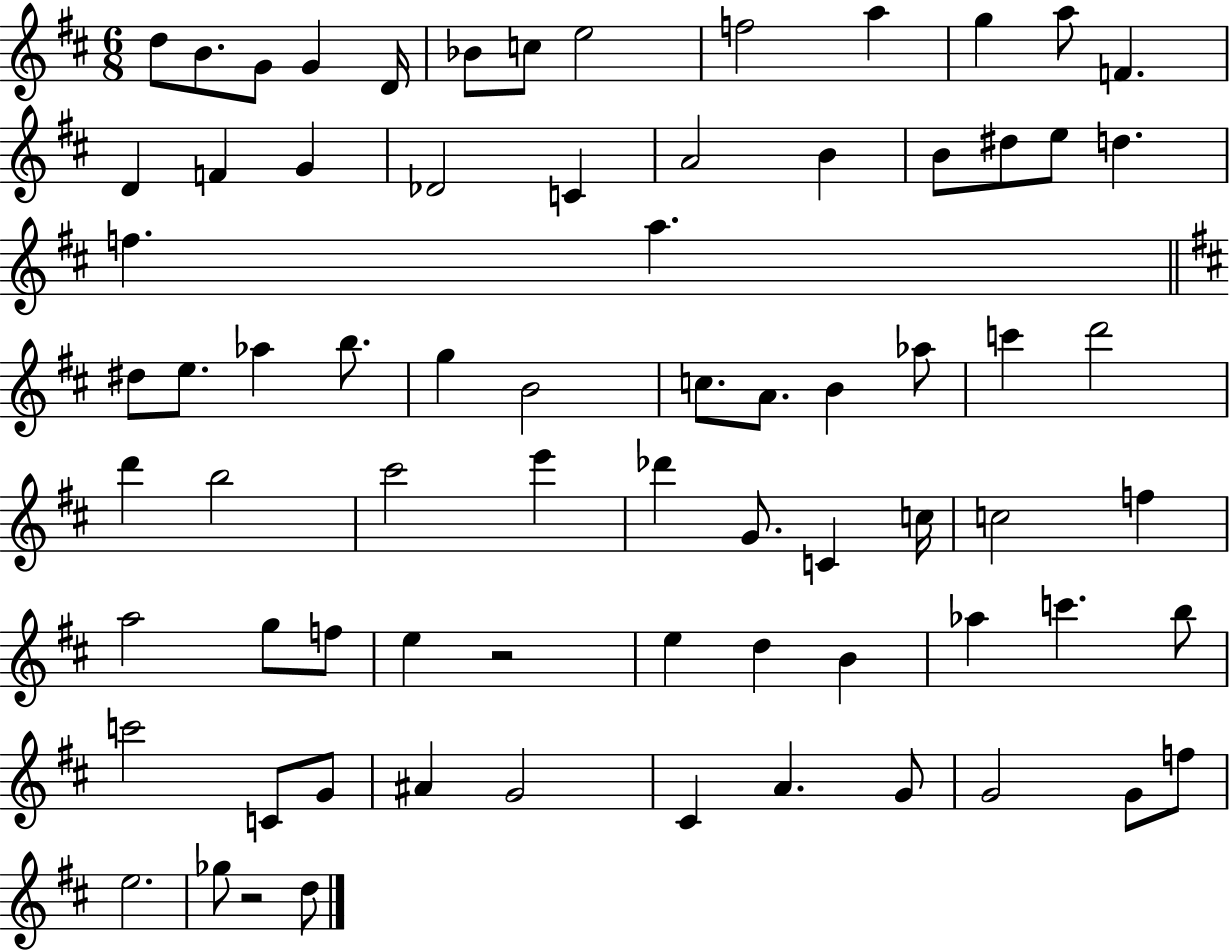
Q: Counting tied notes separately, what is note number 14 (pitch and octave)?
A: D4